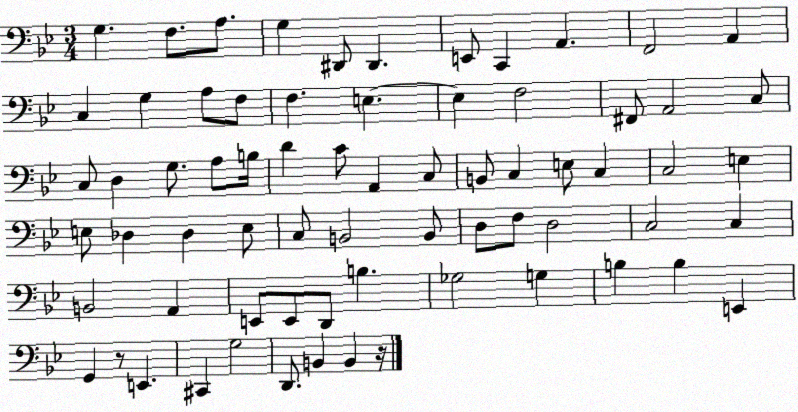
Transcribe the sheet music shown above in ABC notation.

X:1
T:
M:3/4
L:1/8
K:Bb clef=bass
G,3 F,3/2 A,3/2 | G,2 ^D,, ^D,,3 | =E,, C,,2 A,,3 | F,,4 A,,2 |
C,2 G,2 A, F, | F,3 =E,3- | =E,2 F,4 | ^F,, A,,4 C, |
C, D,2 G,3/2 A, =B,/2 | D2 C A,,2 C, | =B,, C,2 =E, C,2 | C,4 =E,2 |
=E, _D,2 _D,2 =E, | C, =B,,4 =B,, | D, F, D,4 | C,4 C,2 |
=B,,4 A,,2 | =E,, =E,, D,, =B,3 | _G,4 =G,2 | =B,2 =B,2 =E,,2 |
G,,2 z =E,,3 | ^C,,2 G,4 | D,,3/2 =B,,2 =B,,2 z/2 |]